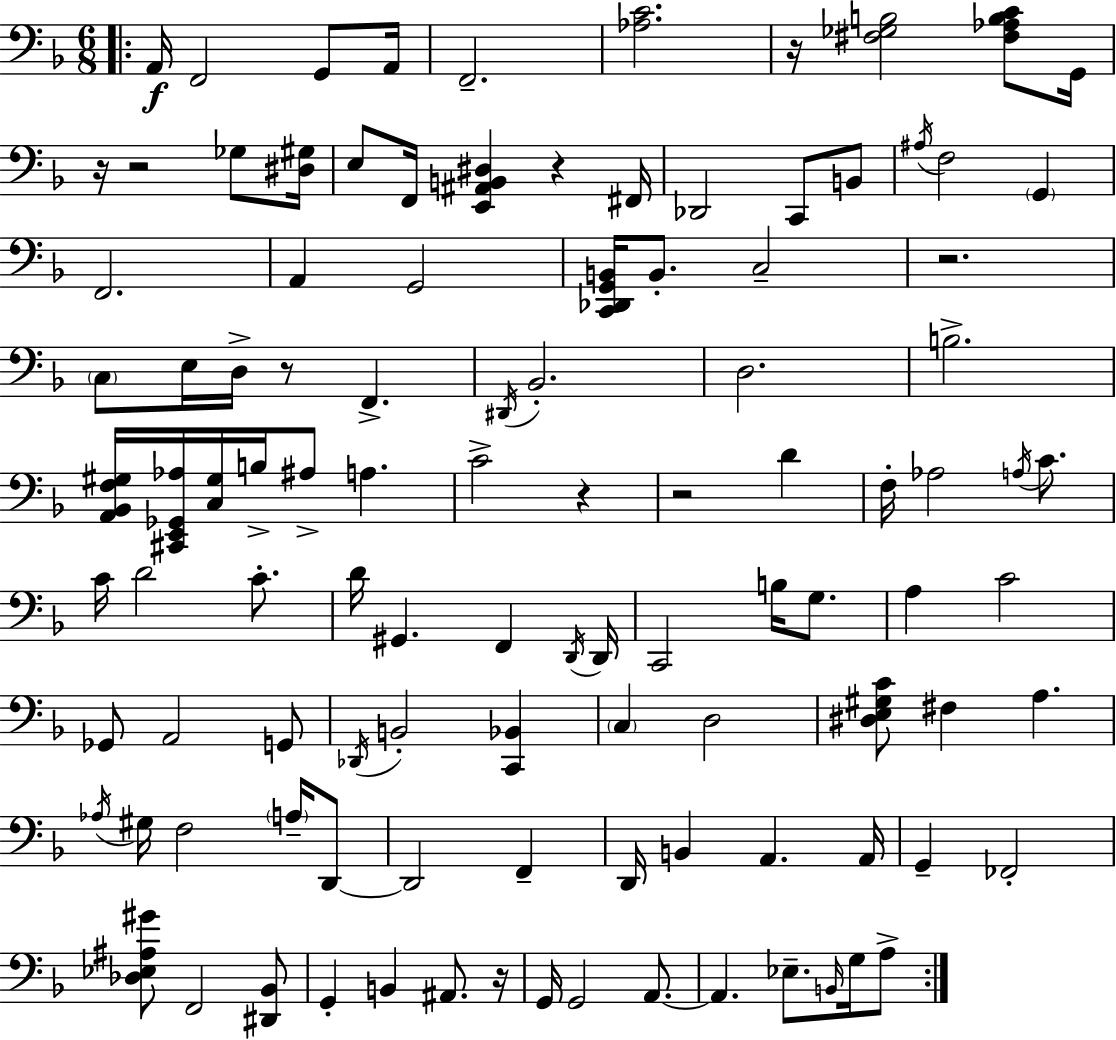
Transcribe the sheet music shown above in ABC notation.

X:1
T:
M:6/8
L:1/8
K:F clef=bass
|: !f!A,,/2 F,,4 G,, A,,/2 | !tenuto!F,,6 | [_A,C]6 | z/2 [^F,_G,=B,]4 [^F,_A,=B,C] =G,,/2 |
z/2 z4 _G, [^D,^G,]/2 | E, F,,/2 [E,,^A,,=B,,^D,]2 z2 ^F,,/2 | _D,,4 C,, =B,, | {/^A,/2} F,4 G,,2 |
F,,6 | A,,2 G,,4 | [C,,_D,,G,,=B,,]/2 .=B,,3/2 !tenuto!C,4 | z6 |
C, E,/2 !accent!D,/2 z !accent!F,,3 | {/^D,,/2} .B,,6 | D,6 | !accent!=B,6 |
[A,,B,,F,^G,]/2 [^C,,E,,_G,,_A,]/2 [=C,^G,]/2 !accent!=B,/2 !accent!^A, =A,3 | !accent!C4 z2 | z4 D2 | .F,/2 _A,4 {/=A,/2} C3/2 |
C/2 D4 .C3/2 | D/2 ^G,,3 F,,2 {/D,,/2} D,,/2 | C,,4 =B,/2 G,3/2 | A,2 C4 |
_G,, A,,4 =G,, | {/_D,,/2} .=B,,4 [C,,_B,,]2 | C,2 D,4 | [^D,E,^G,C] ^F,2 A,3 |
{/_A,/2} ^G,/2 F,4 !tenuto!=A,/2 D,,- | D,,4 !tenuto!F,,2 | D,,/2 =B,,2 A,,3 A,,/2 | !tenuto!G,,2 ._F,,4 |
[_D,_E,^A,^G] F,,4 [^D,,B,,] | .G,,2 =B,,2 ^A,,3/2 z/2 | G,,/2 G,,4 A,,3/2- | A,,3 !tenuto!_E,3/2 {=B,,/2} G,/2 !accent!A, :|